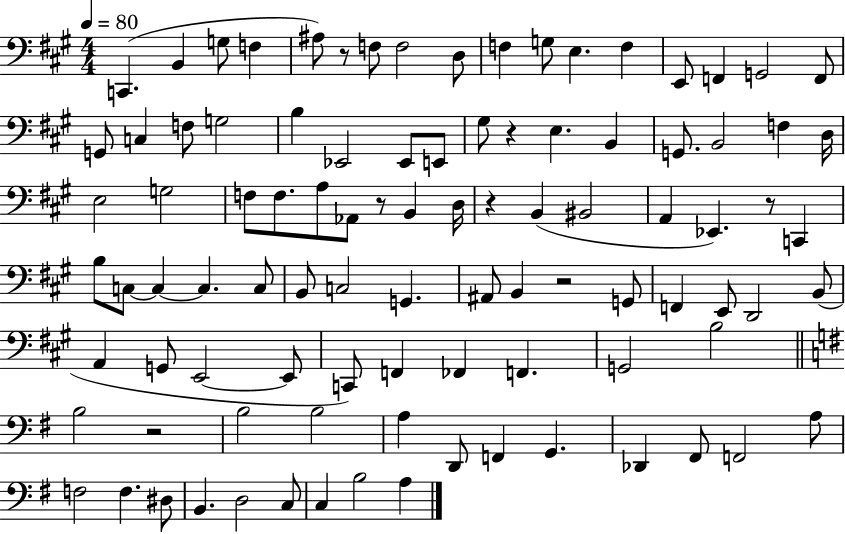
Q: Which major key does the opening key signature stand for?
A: A major